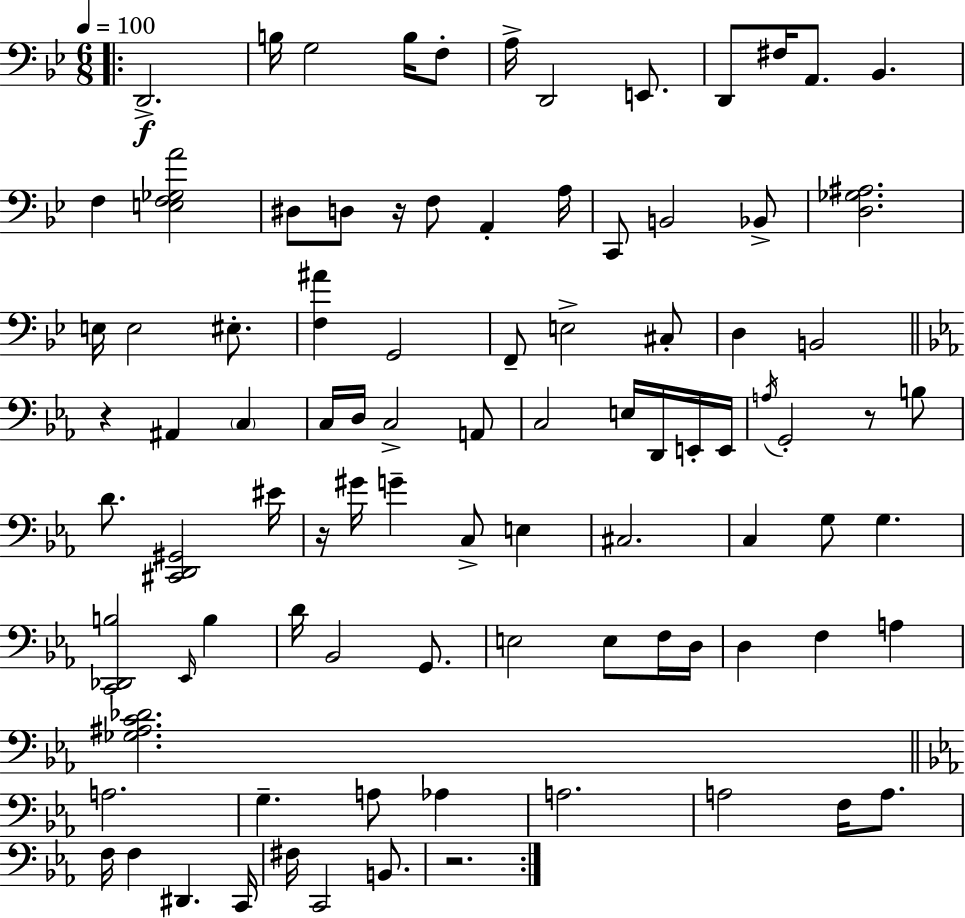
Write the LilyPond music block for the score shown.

{
  \clef bass
  \numericTimeSignature
  \time 6/8
  \key bes \major
  \tempo 4 = 100
  \repeat volta 2 { \bar ".|:" d,2.->\f | b16 g2 b16 f8-. | a16-> d,2 e,8. | d,8 fis16 a,8. bes,4. | \break f4 <e f ges a'>2 | dis8 d8 r16 f8 a,4-. a16 | c,8 b,2 bes,8-> | <d ges ais>2. | \break e16 e2 eis8.-. | <f ais'>4 g,2 | f,8-- e2-> cis8-. | d4 b,2 | \break \bar "||" \break \key c \minor r4 ais,4 \parenthesize c4 | c16 d16 c2-> a,8 | c2 e16 d,16 e,16-. e,16 | \acciaccatura { a16 } g,2-. r8 b8 | \break d'8. <cis, d, gis,>2 eis'16 | r16 gis'16 g'4-- c8-> e4 | cis2. | c4 g8 g4. | \break <c, des, b>2 \grace { ees,16 } b4 | d'16 bes,2 g,8. | e2 e8 f16 d16 | d4 f4 a4 | \break <ges ais c' des'>2. | \bar "||" \break \key c \minor a2. | g4.-- a8 aes4 | a2. | a2 f16 a8. | \break f16 f4 dis,4. c,16 | fis16 c,2 b,8. | r2. | }
}